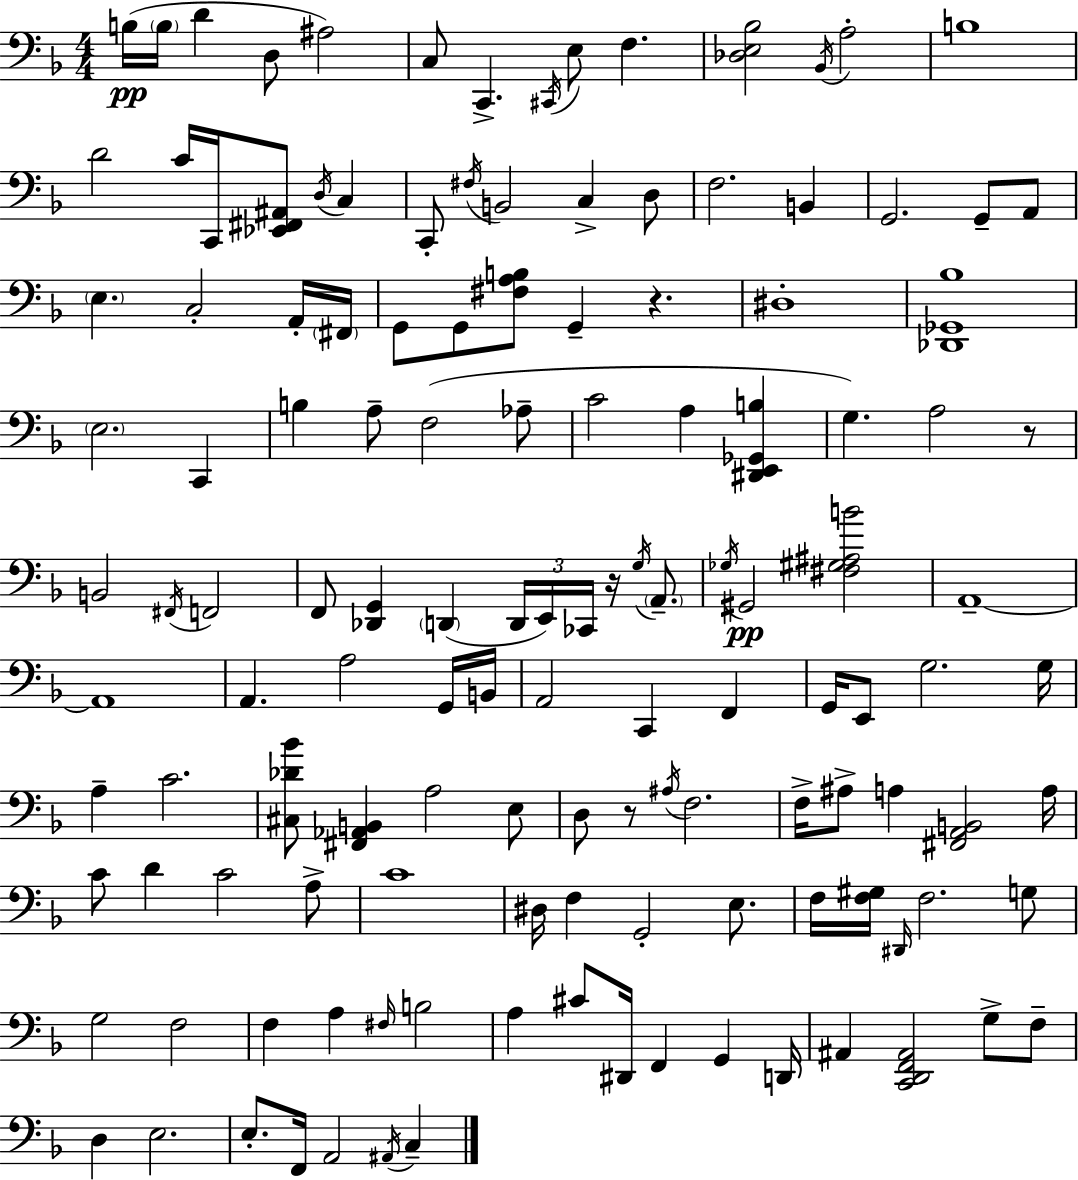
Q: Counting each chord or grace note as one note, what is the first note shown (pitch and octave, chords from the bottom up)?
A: B3